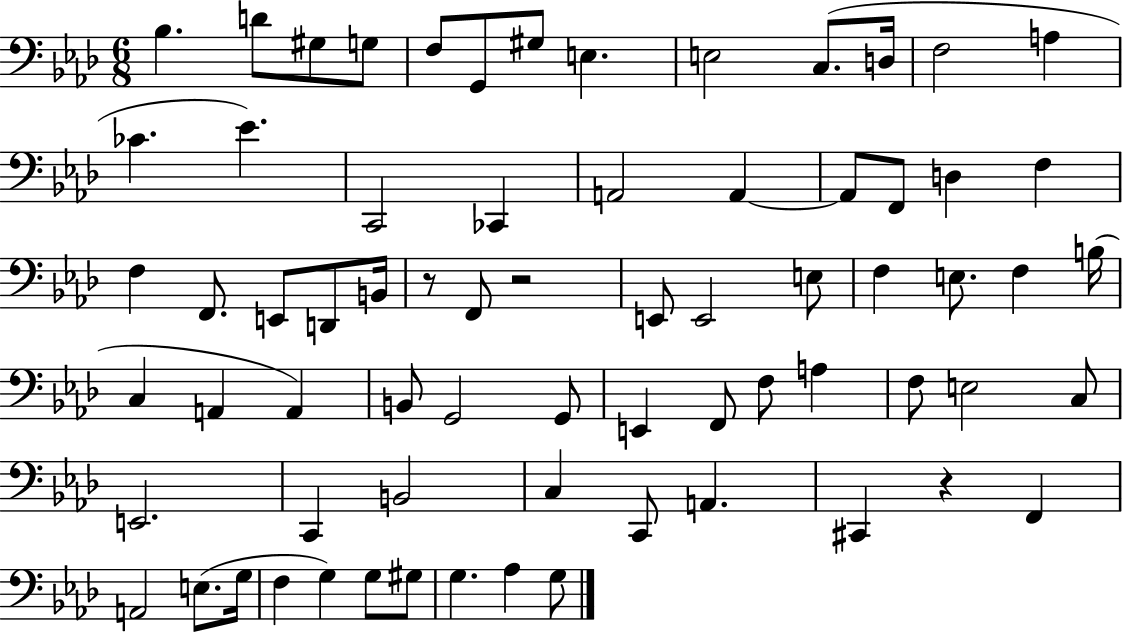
Bb3/q. D4/e G#3/e G3/e F3/e G2/e G#3/e E3/q. E3/h C3/e. D3/s F3/h A3/q Cb4/q. Eb4/q. C2/h Cb2/q A2/h A2/q A2/e F2/e D3/q F3/q F3/q F2/e. E2/e D2/e B2/s R/e F2/e R/h E2/e E2/h E3/e F3/q E3/e. F3/q B3/s C3/q A2/q A2/q B2/e G2/h G2/e E2/q F2/e F3/e A3/q F3/e E3/h C3/e E2/h. C2/q B2/h C3/q C2/e A2/q. C#2/q R/q F2/q A2/h E3/e. G3/s F3/q G3/q G3/e G#3/e G3/q. Ab3/q G3/e